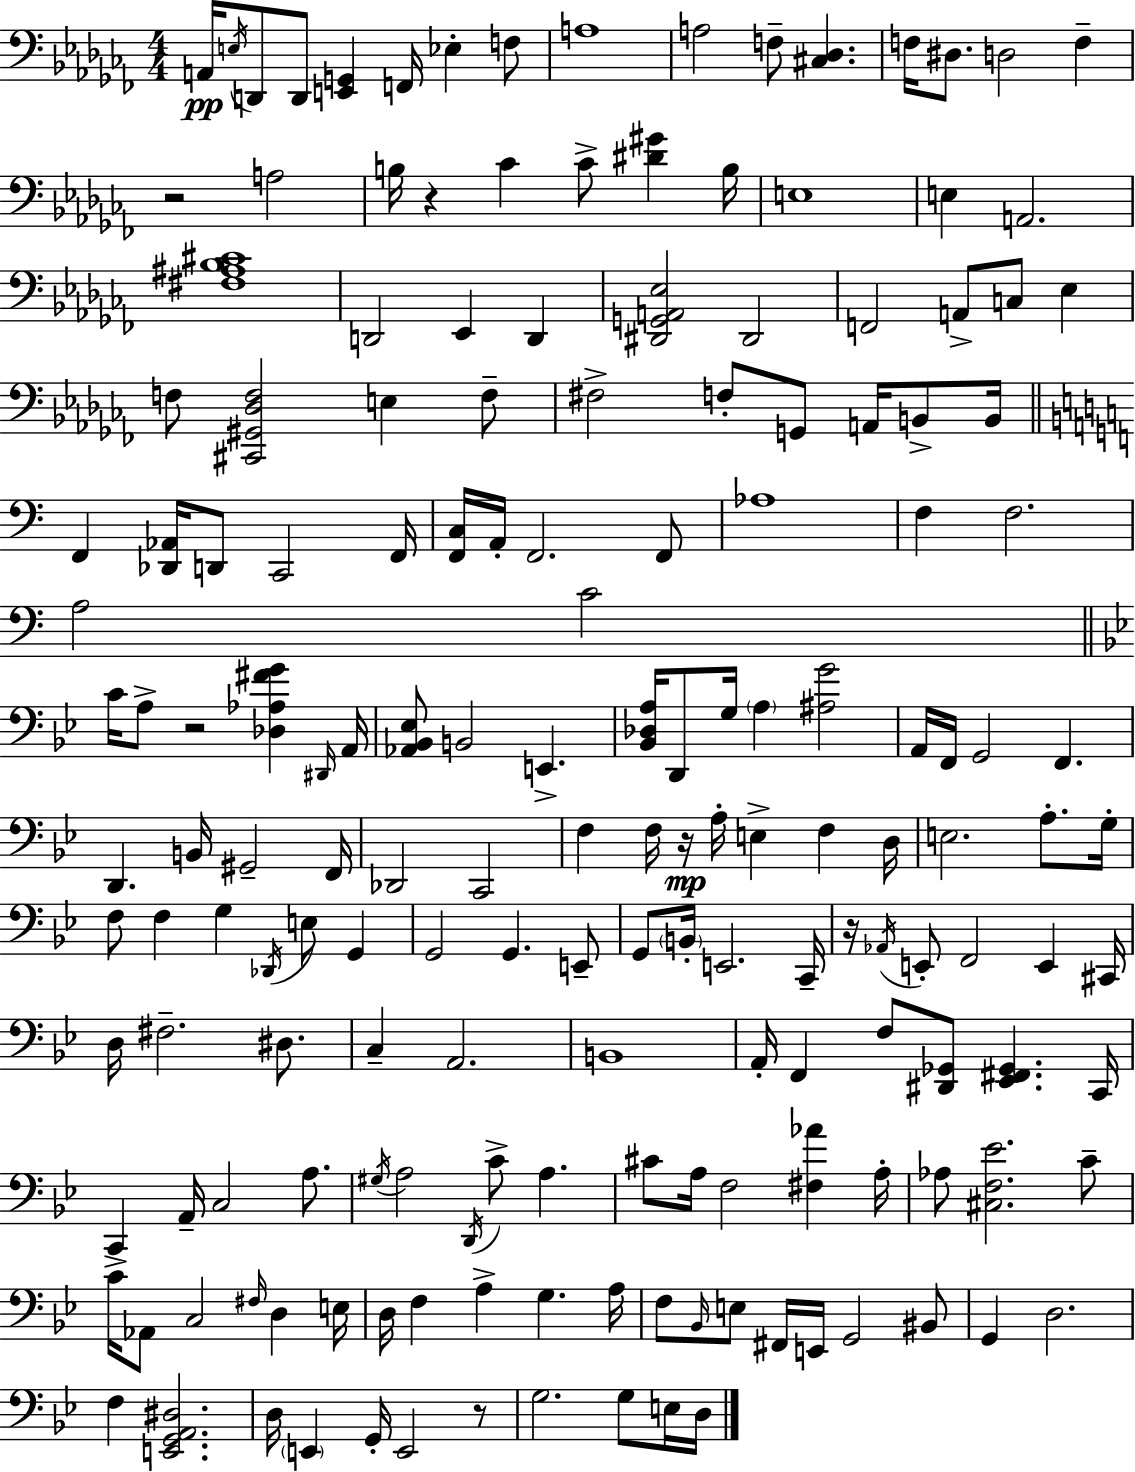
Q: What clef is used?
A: bass